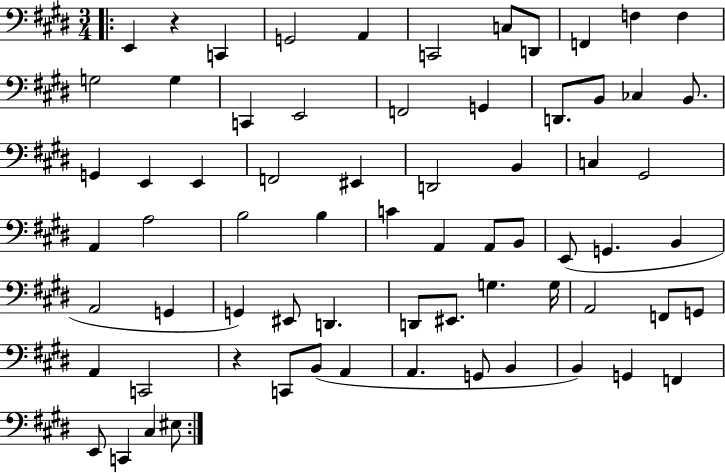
E2/q R/q C2/q G2/h A2/q C2/h C3/e D2/e F2/q F3/q F3/q G3/h G3/q C2/q E2/h F2/h G2/q D2/e. B2/e Cb3/q B2/e. G2/q E2/q E2/q F2/h E#2/q D2/h B2/q C3/q G#2/h A2/q A3/h B3/h B3/q C4/q A2/q A2/e B2/e E2/e G2/q. B2/q A2/h G2/q G2/q E#2/e D2/q. D2/e E#2/e. G3/q. G3/s A2/h F2/e G2/e A2/q C2/h R/q C2/e B2/e A2/q A2/q. G2/e B2/q B2/q G2/q F2/q E2/e C2/q C#3/q E#3/e